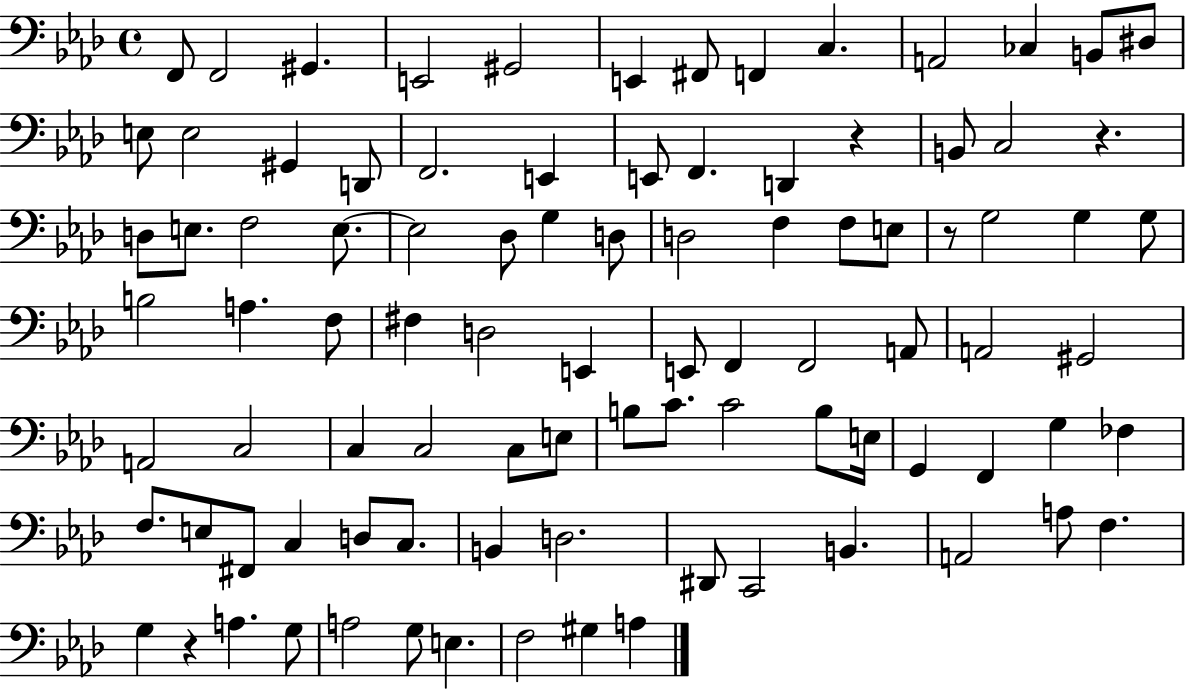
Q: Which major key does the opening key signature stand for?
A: Ab major